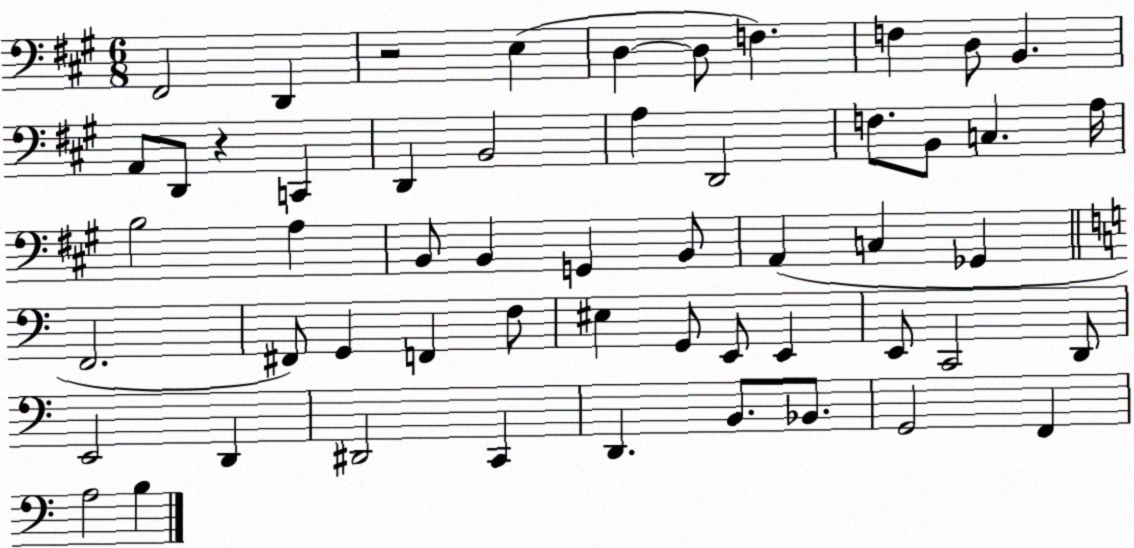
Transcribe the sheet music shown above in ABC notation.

X:1
T:
M:6/8
L:1/8
K:A clef=bass
F,,4 D,,2 | z4 (E,2 | D,2- D, =F,3) | =F,2 D, B,,3 |
A,, D,, z2 =C,,2 | D,,2 B,,4 | A,2 D,,4 | =F,3/2 B,, =C,3 A,/2 |
B,4 A,2 | B,, B,,2 =G,,2 B,, | (A,,2 =C,2 _G,,2 ||
K:C clef=bass
F,,6 | ^F,,) G,,2 =F,,2 =F, | ^E,2 G,, =E,, =E,,2 | E,, C,,4 D,, |
E,,4 D,,2 | ^D,,4 C,,2 | D,,3 B,,3/2 _B,,3/2 | G,,4 F,,2 |
A,4 B,2 |]